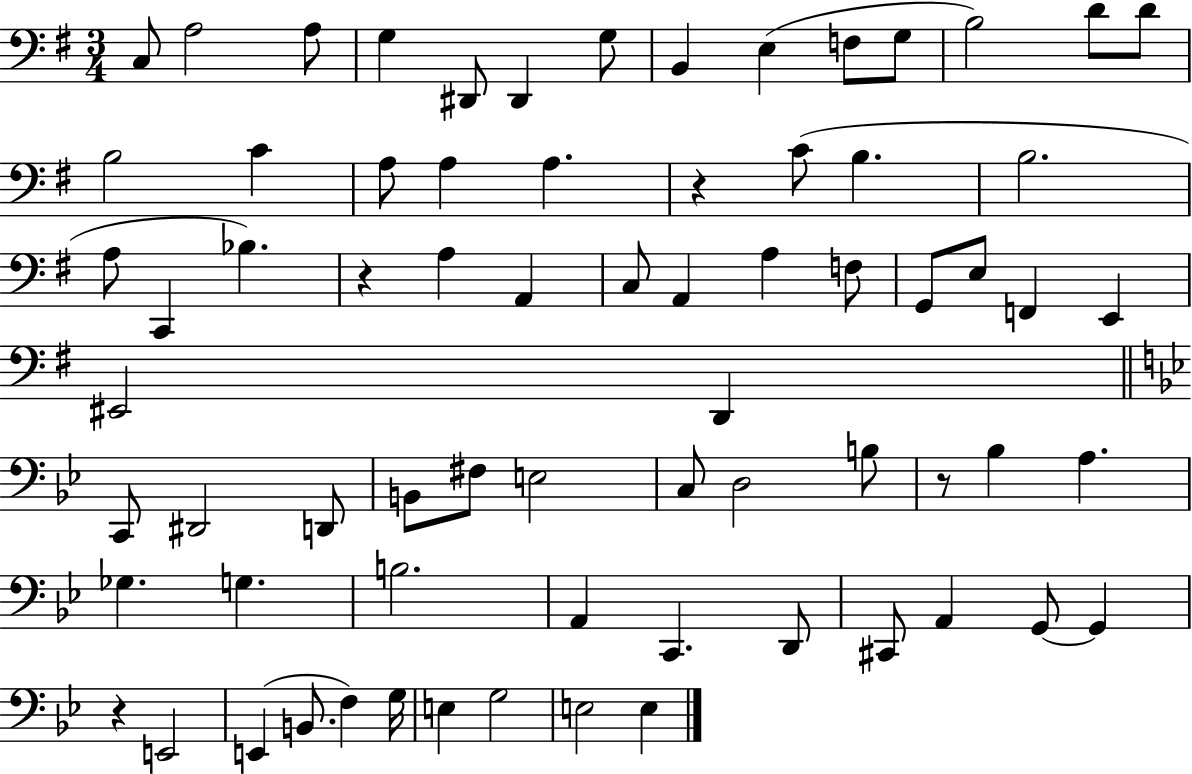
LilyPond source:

{
  \clef bass
  \numericTimeSignature
  \time 3/4
  \key g \major
  c8 a2 a8 | g4 dis,8 dis,4 g8 | b,4 e4( f8 g8 | b2) d'8 d'8 | \break b2 c'4 | a8 a4 a4. | r4 c'8( b4. | b2. | \break a8 c,4 bes4.) | r4 a4 a,4 | c8 a,4 a4 f8 | g,8 e8 f,4 e,4 | \break eis,2 d,4 | \bar "||" \break \key bes \major c,8 dis,2 d,8 | b,8 fis8 e2 | c8 d2 b8 | r8 bes4 a4. | \break ges4. g4. | b2. | a,4 c,4. d,8 | cis,8 a,4 g,8~ g,4 | \break r4 e,2 | e,4( b,8. f4) g16 | e4 g2 | e2 e4 | \break \bar "|."
}